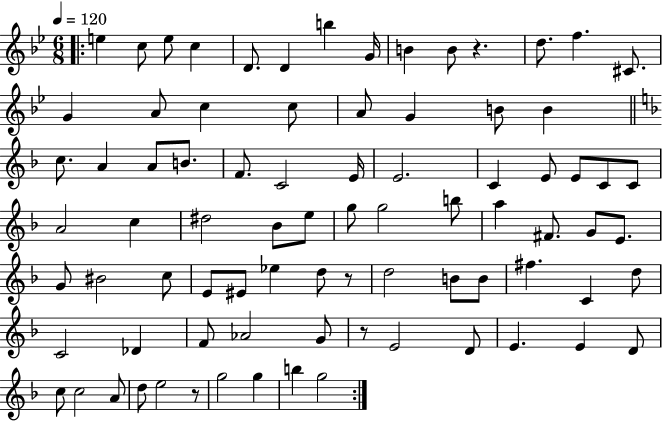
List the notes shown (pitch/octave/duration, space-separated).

E5/q C5/e E5/e C5/q D4/e. D4/q B5/q G4/s B4/q B4/e R/q. D5/e. F5/q. C#4/e. G4/q A4/e C5/q C5/e A4/e G4/q B4/e B4/q C5/e. A4/q A4/e B4/e. F4/e. C4/h E4/s E4/h. C4/q E4/e E4/e C4/e C4/e A4/h C5/q D#5/h Bb4/e E5/e G5/e G5/h B5/e A5/q F#4/e. G4/e E4/e. G4/e B#4/h C5/e E4/e E#4/e Eb5/q D5/e R/e D5/h B4/e B4/e F#5/q. C4/q D5/e C4/h Db4/q F4/e Ab4/h G4/e R/e E4/h D4/e E4/q. E4/q D4/e C5/e C5/h A4/e D5/e E5/h R/e G5/h G5/q B5/q G5/h